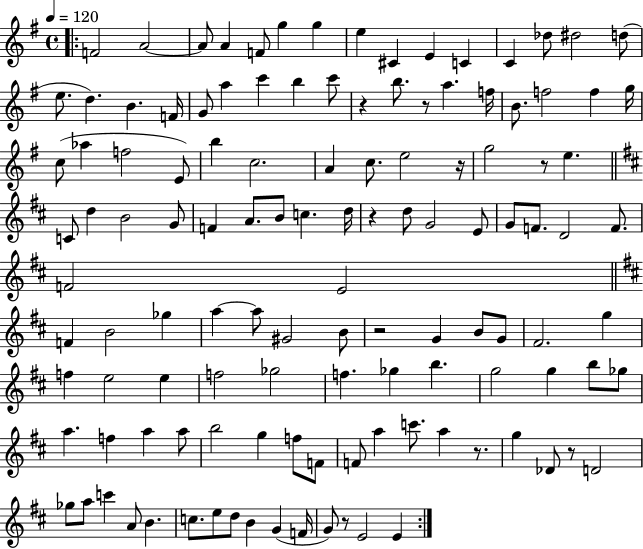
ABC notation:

X:1
T:
M:C
L:1/8
Q:1/4=120
K:G
|: =F4 A4- | A A2 =F g2 g2 | e2 ^C2 E2 =C2 | C2 _d ^d4 (=d |
e3/2 d3) B3 =F/2 | G a2 c'2 b2 c' | z2 b3/2 z a3 =f/2 | B3/2 =f4 =f2 g/2 |
(c _a2 =f4 E) | b2 c6 | A2 c3/2 e4 z/2 | g4 z e3 ||
K:D
=C d2 B4 G | =F2 A3/2 B =c3 d/2 | z2 d G4 E | G =F3/2 D4 =F3/2 |
=F4 E4 ||
K:D
=F2 B4 _g2 | a2- a ^G4 B | z4 G2 B G | F6 g2 |
=f2 e4 e2 | =f4 _g4 | =f3 _g2 b3 | g4 g2 b _g |
a3 =f2 a2 a | b4 g2 =f =F | =F a2 =c'3/2 a2 z3/2 | g2 _D z =D4 |
_g a =c'2 A B3 | =c3/2 e d B2 (G2 =F/2 | G) z E4 E2 :|